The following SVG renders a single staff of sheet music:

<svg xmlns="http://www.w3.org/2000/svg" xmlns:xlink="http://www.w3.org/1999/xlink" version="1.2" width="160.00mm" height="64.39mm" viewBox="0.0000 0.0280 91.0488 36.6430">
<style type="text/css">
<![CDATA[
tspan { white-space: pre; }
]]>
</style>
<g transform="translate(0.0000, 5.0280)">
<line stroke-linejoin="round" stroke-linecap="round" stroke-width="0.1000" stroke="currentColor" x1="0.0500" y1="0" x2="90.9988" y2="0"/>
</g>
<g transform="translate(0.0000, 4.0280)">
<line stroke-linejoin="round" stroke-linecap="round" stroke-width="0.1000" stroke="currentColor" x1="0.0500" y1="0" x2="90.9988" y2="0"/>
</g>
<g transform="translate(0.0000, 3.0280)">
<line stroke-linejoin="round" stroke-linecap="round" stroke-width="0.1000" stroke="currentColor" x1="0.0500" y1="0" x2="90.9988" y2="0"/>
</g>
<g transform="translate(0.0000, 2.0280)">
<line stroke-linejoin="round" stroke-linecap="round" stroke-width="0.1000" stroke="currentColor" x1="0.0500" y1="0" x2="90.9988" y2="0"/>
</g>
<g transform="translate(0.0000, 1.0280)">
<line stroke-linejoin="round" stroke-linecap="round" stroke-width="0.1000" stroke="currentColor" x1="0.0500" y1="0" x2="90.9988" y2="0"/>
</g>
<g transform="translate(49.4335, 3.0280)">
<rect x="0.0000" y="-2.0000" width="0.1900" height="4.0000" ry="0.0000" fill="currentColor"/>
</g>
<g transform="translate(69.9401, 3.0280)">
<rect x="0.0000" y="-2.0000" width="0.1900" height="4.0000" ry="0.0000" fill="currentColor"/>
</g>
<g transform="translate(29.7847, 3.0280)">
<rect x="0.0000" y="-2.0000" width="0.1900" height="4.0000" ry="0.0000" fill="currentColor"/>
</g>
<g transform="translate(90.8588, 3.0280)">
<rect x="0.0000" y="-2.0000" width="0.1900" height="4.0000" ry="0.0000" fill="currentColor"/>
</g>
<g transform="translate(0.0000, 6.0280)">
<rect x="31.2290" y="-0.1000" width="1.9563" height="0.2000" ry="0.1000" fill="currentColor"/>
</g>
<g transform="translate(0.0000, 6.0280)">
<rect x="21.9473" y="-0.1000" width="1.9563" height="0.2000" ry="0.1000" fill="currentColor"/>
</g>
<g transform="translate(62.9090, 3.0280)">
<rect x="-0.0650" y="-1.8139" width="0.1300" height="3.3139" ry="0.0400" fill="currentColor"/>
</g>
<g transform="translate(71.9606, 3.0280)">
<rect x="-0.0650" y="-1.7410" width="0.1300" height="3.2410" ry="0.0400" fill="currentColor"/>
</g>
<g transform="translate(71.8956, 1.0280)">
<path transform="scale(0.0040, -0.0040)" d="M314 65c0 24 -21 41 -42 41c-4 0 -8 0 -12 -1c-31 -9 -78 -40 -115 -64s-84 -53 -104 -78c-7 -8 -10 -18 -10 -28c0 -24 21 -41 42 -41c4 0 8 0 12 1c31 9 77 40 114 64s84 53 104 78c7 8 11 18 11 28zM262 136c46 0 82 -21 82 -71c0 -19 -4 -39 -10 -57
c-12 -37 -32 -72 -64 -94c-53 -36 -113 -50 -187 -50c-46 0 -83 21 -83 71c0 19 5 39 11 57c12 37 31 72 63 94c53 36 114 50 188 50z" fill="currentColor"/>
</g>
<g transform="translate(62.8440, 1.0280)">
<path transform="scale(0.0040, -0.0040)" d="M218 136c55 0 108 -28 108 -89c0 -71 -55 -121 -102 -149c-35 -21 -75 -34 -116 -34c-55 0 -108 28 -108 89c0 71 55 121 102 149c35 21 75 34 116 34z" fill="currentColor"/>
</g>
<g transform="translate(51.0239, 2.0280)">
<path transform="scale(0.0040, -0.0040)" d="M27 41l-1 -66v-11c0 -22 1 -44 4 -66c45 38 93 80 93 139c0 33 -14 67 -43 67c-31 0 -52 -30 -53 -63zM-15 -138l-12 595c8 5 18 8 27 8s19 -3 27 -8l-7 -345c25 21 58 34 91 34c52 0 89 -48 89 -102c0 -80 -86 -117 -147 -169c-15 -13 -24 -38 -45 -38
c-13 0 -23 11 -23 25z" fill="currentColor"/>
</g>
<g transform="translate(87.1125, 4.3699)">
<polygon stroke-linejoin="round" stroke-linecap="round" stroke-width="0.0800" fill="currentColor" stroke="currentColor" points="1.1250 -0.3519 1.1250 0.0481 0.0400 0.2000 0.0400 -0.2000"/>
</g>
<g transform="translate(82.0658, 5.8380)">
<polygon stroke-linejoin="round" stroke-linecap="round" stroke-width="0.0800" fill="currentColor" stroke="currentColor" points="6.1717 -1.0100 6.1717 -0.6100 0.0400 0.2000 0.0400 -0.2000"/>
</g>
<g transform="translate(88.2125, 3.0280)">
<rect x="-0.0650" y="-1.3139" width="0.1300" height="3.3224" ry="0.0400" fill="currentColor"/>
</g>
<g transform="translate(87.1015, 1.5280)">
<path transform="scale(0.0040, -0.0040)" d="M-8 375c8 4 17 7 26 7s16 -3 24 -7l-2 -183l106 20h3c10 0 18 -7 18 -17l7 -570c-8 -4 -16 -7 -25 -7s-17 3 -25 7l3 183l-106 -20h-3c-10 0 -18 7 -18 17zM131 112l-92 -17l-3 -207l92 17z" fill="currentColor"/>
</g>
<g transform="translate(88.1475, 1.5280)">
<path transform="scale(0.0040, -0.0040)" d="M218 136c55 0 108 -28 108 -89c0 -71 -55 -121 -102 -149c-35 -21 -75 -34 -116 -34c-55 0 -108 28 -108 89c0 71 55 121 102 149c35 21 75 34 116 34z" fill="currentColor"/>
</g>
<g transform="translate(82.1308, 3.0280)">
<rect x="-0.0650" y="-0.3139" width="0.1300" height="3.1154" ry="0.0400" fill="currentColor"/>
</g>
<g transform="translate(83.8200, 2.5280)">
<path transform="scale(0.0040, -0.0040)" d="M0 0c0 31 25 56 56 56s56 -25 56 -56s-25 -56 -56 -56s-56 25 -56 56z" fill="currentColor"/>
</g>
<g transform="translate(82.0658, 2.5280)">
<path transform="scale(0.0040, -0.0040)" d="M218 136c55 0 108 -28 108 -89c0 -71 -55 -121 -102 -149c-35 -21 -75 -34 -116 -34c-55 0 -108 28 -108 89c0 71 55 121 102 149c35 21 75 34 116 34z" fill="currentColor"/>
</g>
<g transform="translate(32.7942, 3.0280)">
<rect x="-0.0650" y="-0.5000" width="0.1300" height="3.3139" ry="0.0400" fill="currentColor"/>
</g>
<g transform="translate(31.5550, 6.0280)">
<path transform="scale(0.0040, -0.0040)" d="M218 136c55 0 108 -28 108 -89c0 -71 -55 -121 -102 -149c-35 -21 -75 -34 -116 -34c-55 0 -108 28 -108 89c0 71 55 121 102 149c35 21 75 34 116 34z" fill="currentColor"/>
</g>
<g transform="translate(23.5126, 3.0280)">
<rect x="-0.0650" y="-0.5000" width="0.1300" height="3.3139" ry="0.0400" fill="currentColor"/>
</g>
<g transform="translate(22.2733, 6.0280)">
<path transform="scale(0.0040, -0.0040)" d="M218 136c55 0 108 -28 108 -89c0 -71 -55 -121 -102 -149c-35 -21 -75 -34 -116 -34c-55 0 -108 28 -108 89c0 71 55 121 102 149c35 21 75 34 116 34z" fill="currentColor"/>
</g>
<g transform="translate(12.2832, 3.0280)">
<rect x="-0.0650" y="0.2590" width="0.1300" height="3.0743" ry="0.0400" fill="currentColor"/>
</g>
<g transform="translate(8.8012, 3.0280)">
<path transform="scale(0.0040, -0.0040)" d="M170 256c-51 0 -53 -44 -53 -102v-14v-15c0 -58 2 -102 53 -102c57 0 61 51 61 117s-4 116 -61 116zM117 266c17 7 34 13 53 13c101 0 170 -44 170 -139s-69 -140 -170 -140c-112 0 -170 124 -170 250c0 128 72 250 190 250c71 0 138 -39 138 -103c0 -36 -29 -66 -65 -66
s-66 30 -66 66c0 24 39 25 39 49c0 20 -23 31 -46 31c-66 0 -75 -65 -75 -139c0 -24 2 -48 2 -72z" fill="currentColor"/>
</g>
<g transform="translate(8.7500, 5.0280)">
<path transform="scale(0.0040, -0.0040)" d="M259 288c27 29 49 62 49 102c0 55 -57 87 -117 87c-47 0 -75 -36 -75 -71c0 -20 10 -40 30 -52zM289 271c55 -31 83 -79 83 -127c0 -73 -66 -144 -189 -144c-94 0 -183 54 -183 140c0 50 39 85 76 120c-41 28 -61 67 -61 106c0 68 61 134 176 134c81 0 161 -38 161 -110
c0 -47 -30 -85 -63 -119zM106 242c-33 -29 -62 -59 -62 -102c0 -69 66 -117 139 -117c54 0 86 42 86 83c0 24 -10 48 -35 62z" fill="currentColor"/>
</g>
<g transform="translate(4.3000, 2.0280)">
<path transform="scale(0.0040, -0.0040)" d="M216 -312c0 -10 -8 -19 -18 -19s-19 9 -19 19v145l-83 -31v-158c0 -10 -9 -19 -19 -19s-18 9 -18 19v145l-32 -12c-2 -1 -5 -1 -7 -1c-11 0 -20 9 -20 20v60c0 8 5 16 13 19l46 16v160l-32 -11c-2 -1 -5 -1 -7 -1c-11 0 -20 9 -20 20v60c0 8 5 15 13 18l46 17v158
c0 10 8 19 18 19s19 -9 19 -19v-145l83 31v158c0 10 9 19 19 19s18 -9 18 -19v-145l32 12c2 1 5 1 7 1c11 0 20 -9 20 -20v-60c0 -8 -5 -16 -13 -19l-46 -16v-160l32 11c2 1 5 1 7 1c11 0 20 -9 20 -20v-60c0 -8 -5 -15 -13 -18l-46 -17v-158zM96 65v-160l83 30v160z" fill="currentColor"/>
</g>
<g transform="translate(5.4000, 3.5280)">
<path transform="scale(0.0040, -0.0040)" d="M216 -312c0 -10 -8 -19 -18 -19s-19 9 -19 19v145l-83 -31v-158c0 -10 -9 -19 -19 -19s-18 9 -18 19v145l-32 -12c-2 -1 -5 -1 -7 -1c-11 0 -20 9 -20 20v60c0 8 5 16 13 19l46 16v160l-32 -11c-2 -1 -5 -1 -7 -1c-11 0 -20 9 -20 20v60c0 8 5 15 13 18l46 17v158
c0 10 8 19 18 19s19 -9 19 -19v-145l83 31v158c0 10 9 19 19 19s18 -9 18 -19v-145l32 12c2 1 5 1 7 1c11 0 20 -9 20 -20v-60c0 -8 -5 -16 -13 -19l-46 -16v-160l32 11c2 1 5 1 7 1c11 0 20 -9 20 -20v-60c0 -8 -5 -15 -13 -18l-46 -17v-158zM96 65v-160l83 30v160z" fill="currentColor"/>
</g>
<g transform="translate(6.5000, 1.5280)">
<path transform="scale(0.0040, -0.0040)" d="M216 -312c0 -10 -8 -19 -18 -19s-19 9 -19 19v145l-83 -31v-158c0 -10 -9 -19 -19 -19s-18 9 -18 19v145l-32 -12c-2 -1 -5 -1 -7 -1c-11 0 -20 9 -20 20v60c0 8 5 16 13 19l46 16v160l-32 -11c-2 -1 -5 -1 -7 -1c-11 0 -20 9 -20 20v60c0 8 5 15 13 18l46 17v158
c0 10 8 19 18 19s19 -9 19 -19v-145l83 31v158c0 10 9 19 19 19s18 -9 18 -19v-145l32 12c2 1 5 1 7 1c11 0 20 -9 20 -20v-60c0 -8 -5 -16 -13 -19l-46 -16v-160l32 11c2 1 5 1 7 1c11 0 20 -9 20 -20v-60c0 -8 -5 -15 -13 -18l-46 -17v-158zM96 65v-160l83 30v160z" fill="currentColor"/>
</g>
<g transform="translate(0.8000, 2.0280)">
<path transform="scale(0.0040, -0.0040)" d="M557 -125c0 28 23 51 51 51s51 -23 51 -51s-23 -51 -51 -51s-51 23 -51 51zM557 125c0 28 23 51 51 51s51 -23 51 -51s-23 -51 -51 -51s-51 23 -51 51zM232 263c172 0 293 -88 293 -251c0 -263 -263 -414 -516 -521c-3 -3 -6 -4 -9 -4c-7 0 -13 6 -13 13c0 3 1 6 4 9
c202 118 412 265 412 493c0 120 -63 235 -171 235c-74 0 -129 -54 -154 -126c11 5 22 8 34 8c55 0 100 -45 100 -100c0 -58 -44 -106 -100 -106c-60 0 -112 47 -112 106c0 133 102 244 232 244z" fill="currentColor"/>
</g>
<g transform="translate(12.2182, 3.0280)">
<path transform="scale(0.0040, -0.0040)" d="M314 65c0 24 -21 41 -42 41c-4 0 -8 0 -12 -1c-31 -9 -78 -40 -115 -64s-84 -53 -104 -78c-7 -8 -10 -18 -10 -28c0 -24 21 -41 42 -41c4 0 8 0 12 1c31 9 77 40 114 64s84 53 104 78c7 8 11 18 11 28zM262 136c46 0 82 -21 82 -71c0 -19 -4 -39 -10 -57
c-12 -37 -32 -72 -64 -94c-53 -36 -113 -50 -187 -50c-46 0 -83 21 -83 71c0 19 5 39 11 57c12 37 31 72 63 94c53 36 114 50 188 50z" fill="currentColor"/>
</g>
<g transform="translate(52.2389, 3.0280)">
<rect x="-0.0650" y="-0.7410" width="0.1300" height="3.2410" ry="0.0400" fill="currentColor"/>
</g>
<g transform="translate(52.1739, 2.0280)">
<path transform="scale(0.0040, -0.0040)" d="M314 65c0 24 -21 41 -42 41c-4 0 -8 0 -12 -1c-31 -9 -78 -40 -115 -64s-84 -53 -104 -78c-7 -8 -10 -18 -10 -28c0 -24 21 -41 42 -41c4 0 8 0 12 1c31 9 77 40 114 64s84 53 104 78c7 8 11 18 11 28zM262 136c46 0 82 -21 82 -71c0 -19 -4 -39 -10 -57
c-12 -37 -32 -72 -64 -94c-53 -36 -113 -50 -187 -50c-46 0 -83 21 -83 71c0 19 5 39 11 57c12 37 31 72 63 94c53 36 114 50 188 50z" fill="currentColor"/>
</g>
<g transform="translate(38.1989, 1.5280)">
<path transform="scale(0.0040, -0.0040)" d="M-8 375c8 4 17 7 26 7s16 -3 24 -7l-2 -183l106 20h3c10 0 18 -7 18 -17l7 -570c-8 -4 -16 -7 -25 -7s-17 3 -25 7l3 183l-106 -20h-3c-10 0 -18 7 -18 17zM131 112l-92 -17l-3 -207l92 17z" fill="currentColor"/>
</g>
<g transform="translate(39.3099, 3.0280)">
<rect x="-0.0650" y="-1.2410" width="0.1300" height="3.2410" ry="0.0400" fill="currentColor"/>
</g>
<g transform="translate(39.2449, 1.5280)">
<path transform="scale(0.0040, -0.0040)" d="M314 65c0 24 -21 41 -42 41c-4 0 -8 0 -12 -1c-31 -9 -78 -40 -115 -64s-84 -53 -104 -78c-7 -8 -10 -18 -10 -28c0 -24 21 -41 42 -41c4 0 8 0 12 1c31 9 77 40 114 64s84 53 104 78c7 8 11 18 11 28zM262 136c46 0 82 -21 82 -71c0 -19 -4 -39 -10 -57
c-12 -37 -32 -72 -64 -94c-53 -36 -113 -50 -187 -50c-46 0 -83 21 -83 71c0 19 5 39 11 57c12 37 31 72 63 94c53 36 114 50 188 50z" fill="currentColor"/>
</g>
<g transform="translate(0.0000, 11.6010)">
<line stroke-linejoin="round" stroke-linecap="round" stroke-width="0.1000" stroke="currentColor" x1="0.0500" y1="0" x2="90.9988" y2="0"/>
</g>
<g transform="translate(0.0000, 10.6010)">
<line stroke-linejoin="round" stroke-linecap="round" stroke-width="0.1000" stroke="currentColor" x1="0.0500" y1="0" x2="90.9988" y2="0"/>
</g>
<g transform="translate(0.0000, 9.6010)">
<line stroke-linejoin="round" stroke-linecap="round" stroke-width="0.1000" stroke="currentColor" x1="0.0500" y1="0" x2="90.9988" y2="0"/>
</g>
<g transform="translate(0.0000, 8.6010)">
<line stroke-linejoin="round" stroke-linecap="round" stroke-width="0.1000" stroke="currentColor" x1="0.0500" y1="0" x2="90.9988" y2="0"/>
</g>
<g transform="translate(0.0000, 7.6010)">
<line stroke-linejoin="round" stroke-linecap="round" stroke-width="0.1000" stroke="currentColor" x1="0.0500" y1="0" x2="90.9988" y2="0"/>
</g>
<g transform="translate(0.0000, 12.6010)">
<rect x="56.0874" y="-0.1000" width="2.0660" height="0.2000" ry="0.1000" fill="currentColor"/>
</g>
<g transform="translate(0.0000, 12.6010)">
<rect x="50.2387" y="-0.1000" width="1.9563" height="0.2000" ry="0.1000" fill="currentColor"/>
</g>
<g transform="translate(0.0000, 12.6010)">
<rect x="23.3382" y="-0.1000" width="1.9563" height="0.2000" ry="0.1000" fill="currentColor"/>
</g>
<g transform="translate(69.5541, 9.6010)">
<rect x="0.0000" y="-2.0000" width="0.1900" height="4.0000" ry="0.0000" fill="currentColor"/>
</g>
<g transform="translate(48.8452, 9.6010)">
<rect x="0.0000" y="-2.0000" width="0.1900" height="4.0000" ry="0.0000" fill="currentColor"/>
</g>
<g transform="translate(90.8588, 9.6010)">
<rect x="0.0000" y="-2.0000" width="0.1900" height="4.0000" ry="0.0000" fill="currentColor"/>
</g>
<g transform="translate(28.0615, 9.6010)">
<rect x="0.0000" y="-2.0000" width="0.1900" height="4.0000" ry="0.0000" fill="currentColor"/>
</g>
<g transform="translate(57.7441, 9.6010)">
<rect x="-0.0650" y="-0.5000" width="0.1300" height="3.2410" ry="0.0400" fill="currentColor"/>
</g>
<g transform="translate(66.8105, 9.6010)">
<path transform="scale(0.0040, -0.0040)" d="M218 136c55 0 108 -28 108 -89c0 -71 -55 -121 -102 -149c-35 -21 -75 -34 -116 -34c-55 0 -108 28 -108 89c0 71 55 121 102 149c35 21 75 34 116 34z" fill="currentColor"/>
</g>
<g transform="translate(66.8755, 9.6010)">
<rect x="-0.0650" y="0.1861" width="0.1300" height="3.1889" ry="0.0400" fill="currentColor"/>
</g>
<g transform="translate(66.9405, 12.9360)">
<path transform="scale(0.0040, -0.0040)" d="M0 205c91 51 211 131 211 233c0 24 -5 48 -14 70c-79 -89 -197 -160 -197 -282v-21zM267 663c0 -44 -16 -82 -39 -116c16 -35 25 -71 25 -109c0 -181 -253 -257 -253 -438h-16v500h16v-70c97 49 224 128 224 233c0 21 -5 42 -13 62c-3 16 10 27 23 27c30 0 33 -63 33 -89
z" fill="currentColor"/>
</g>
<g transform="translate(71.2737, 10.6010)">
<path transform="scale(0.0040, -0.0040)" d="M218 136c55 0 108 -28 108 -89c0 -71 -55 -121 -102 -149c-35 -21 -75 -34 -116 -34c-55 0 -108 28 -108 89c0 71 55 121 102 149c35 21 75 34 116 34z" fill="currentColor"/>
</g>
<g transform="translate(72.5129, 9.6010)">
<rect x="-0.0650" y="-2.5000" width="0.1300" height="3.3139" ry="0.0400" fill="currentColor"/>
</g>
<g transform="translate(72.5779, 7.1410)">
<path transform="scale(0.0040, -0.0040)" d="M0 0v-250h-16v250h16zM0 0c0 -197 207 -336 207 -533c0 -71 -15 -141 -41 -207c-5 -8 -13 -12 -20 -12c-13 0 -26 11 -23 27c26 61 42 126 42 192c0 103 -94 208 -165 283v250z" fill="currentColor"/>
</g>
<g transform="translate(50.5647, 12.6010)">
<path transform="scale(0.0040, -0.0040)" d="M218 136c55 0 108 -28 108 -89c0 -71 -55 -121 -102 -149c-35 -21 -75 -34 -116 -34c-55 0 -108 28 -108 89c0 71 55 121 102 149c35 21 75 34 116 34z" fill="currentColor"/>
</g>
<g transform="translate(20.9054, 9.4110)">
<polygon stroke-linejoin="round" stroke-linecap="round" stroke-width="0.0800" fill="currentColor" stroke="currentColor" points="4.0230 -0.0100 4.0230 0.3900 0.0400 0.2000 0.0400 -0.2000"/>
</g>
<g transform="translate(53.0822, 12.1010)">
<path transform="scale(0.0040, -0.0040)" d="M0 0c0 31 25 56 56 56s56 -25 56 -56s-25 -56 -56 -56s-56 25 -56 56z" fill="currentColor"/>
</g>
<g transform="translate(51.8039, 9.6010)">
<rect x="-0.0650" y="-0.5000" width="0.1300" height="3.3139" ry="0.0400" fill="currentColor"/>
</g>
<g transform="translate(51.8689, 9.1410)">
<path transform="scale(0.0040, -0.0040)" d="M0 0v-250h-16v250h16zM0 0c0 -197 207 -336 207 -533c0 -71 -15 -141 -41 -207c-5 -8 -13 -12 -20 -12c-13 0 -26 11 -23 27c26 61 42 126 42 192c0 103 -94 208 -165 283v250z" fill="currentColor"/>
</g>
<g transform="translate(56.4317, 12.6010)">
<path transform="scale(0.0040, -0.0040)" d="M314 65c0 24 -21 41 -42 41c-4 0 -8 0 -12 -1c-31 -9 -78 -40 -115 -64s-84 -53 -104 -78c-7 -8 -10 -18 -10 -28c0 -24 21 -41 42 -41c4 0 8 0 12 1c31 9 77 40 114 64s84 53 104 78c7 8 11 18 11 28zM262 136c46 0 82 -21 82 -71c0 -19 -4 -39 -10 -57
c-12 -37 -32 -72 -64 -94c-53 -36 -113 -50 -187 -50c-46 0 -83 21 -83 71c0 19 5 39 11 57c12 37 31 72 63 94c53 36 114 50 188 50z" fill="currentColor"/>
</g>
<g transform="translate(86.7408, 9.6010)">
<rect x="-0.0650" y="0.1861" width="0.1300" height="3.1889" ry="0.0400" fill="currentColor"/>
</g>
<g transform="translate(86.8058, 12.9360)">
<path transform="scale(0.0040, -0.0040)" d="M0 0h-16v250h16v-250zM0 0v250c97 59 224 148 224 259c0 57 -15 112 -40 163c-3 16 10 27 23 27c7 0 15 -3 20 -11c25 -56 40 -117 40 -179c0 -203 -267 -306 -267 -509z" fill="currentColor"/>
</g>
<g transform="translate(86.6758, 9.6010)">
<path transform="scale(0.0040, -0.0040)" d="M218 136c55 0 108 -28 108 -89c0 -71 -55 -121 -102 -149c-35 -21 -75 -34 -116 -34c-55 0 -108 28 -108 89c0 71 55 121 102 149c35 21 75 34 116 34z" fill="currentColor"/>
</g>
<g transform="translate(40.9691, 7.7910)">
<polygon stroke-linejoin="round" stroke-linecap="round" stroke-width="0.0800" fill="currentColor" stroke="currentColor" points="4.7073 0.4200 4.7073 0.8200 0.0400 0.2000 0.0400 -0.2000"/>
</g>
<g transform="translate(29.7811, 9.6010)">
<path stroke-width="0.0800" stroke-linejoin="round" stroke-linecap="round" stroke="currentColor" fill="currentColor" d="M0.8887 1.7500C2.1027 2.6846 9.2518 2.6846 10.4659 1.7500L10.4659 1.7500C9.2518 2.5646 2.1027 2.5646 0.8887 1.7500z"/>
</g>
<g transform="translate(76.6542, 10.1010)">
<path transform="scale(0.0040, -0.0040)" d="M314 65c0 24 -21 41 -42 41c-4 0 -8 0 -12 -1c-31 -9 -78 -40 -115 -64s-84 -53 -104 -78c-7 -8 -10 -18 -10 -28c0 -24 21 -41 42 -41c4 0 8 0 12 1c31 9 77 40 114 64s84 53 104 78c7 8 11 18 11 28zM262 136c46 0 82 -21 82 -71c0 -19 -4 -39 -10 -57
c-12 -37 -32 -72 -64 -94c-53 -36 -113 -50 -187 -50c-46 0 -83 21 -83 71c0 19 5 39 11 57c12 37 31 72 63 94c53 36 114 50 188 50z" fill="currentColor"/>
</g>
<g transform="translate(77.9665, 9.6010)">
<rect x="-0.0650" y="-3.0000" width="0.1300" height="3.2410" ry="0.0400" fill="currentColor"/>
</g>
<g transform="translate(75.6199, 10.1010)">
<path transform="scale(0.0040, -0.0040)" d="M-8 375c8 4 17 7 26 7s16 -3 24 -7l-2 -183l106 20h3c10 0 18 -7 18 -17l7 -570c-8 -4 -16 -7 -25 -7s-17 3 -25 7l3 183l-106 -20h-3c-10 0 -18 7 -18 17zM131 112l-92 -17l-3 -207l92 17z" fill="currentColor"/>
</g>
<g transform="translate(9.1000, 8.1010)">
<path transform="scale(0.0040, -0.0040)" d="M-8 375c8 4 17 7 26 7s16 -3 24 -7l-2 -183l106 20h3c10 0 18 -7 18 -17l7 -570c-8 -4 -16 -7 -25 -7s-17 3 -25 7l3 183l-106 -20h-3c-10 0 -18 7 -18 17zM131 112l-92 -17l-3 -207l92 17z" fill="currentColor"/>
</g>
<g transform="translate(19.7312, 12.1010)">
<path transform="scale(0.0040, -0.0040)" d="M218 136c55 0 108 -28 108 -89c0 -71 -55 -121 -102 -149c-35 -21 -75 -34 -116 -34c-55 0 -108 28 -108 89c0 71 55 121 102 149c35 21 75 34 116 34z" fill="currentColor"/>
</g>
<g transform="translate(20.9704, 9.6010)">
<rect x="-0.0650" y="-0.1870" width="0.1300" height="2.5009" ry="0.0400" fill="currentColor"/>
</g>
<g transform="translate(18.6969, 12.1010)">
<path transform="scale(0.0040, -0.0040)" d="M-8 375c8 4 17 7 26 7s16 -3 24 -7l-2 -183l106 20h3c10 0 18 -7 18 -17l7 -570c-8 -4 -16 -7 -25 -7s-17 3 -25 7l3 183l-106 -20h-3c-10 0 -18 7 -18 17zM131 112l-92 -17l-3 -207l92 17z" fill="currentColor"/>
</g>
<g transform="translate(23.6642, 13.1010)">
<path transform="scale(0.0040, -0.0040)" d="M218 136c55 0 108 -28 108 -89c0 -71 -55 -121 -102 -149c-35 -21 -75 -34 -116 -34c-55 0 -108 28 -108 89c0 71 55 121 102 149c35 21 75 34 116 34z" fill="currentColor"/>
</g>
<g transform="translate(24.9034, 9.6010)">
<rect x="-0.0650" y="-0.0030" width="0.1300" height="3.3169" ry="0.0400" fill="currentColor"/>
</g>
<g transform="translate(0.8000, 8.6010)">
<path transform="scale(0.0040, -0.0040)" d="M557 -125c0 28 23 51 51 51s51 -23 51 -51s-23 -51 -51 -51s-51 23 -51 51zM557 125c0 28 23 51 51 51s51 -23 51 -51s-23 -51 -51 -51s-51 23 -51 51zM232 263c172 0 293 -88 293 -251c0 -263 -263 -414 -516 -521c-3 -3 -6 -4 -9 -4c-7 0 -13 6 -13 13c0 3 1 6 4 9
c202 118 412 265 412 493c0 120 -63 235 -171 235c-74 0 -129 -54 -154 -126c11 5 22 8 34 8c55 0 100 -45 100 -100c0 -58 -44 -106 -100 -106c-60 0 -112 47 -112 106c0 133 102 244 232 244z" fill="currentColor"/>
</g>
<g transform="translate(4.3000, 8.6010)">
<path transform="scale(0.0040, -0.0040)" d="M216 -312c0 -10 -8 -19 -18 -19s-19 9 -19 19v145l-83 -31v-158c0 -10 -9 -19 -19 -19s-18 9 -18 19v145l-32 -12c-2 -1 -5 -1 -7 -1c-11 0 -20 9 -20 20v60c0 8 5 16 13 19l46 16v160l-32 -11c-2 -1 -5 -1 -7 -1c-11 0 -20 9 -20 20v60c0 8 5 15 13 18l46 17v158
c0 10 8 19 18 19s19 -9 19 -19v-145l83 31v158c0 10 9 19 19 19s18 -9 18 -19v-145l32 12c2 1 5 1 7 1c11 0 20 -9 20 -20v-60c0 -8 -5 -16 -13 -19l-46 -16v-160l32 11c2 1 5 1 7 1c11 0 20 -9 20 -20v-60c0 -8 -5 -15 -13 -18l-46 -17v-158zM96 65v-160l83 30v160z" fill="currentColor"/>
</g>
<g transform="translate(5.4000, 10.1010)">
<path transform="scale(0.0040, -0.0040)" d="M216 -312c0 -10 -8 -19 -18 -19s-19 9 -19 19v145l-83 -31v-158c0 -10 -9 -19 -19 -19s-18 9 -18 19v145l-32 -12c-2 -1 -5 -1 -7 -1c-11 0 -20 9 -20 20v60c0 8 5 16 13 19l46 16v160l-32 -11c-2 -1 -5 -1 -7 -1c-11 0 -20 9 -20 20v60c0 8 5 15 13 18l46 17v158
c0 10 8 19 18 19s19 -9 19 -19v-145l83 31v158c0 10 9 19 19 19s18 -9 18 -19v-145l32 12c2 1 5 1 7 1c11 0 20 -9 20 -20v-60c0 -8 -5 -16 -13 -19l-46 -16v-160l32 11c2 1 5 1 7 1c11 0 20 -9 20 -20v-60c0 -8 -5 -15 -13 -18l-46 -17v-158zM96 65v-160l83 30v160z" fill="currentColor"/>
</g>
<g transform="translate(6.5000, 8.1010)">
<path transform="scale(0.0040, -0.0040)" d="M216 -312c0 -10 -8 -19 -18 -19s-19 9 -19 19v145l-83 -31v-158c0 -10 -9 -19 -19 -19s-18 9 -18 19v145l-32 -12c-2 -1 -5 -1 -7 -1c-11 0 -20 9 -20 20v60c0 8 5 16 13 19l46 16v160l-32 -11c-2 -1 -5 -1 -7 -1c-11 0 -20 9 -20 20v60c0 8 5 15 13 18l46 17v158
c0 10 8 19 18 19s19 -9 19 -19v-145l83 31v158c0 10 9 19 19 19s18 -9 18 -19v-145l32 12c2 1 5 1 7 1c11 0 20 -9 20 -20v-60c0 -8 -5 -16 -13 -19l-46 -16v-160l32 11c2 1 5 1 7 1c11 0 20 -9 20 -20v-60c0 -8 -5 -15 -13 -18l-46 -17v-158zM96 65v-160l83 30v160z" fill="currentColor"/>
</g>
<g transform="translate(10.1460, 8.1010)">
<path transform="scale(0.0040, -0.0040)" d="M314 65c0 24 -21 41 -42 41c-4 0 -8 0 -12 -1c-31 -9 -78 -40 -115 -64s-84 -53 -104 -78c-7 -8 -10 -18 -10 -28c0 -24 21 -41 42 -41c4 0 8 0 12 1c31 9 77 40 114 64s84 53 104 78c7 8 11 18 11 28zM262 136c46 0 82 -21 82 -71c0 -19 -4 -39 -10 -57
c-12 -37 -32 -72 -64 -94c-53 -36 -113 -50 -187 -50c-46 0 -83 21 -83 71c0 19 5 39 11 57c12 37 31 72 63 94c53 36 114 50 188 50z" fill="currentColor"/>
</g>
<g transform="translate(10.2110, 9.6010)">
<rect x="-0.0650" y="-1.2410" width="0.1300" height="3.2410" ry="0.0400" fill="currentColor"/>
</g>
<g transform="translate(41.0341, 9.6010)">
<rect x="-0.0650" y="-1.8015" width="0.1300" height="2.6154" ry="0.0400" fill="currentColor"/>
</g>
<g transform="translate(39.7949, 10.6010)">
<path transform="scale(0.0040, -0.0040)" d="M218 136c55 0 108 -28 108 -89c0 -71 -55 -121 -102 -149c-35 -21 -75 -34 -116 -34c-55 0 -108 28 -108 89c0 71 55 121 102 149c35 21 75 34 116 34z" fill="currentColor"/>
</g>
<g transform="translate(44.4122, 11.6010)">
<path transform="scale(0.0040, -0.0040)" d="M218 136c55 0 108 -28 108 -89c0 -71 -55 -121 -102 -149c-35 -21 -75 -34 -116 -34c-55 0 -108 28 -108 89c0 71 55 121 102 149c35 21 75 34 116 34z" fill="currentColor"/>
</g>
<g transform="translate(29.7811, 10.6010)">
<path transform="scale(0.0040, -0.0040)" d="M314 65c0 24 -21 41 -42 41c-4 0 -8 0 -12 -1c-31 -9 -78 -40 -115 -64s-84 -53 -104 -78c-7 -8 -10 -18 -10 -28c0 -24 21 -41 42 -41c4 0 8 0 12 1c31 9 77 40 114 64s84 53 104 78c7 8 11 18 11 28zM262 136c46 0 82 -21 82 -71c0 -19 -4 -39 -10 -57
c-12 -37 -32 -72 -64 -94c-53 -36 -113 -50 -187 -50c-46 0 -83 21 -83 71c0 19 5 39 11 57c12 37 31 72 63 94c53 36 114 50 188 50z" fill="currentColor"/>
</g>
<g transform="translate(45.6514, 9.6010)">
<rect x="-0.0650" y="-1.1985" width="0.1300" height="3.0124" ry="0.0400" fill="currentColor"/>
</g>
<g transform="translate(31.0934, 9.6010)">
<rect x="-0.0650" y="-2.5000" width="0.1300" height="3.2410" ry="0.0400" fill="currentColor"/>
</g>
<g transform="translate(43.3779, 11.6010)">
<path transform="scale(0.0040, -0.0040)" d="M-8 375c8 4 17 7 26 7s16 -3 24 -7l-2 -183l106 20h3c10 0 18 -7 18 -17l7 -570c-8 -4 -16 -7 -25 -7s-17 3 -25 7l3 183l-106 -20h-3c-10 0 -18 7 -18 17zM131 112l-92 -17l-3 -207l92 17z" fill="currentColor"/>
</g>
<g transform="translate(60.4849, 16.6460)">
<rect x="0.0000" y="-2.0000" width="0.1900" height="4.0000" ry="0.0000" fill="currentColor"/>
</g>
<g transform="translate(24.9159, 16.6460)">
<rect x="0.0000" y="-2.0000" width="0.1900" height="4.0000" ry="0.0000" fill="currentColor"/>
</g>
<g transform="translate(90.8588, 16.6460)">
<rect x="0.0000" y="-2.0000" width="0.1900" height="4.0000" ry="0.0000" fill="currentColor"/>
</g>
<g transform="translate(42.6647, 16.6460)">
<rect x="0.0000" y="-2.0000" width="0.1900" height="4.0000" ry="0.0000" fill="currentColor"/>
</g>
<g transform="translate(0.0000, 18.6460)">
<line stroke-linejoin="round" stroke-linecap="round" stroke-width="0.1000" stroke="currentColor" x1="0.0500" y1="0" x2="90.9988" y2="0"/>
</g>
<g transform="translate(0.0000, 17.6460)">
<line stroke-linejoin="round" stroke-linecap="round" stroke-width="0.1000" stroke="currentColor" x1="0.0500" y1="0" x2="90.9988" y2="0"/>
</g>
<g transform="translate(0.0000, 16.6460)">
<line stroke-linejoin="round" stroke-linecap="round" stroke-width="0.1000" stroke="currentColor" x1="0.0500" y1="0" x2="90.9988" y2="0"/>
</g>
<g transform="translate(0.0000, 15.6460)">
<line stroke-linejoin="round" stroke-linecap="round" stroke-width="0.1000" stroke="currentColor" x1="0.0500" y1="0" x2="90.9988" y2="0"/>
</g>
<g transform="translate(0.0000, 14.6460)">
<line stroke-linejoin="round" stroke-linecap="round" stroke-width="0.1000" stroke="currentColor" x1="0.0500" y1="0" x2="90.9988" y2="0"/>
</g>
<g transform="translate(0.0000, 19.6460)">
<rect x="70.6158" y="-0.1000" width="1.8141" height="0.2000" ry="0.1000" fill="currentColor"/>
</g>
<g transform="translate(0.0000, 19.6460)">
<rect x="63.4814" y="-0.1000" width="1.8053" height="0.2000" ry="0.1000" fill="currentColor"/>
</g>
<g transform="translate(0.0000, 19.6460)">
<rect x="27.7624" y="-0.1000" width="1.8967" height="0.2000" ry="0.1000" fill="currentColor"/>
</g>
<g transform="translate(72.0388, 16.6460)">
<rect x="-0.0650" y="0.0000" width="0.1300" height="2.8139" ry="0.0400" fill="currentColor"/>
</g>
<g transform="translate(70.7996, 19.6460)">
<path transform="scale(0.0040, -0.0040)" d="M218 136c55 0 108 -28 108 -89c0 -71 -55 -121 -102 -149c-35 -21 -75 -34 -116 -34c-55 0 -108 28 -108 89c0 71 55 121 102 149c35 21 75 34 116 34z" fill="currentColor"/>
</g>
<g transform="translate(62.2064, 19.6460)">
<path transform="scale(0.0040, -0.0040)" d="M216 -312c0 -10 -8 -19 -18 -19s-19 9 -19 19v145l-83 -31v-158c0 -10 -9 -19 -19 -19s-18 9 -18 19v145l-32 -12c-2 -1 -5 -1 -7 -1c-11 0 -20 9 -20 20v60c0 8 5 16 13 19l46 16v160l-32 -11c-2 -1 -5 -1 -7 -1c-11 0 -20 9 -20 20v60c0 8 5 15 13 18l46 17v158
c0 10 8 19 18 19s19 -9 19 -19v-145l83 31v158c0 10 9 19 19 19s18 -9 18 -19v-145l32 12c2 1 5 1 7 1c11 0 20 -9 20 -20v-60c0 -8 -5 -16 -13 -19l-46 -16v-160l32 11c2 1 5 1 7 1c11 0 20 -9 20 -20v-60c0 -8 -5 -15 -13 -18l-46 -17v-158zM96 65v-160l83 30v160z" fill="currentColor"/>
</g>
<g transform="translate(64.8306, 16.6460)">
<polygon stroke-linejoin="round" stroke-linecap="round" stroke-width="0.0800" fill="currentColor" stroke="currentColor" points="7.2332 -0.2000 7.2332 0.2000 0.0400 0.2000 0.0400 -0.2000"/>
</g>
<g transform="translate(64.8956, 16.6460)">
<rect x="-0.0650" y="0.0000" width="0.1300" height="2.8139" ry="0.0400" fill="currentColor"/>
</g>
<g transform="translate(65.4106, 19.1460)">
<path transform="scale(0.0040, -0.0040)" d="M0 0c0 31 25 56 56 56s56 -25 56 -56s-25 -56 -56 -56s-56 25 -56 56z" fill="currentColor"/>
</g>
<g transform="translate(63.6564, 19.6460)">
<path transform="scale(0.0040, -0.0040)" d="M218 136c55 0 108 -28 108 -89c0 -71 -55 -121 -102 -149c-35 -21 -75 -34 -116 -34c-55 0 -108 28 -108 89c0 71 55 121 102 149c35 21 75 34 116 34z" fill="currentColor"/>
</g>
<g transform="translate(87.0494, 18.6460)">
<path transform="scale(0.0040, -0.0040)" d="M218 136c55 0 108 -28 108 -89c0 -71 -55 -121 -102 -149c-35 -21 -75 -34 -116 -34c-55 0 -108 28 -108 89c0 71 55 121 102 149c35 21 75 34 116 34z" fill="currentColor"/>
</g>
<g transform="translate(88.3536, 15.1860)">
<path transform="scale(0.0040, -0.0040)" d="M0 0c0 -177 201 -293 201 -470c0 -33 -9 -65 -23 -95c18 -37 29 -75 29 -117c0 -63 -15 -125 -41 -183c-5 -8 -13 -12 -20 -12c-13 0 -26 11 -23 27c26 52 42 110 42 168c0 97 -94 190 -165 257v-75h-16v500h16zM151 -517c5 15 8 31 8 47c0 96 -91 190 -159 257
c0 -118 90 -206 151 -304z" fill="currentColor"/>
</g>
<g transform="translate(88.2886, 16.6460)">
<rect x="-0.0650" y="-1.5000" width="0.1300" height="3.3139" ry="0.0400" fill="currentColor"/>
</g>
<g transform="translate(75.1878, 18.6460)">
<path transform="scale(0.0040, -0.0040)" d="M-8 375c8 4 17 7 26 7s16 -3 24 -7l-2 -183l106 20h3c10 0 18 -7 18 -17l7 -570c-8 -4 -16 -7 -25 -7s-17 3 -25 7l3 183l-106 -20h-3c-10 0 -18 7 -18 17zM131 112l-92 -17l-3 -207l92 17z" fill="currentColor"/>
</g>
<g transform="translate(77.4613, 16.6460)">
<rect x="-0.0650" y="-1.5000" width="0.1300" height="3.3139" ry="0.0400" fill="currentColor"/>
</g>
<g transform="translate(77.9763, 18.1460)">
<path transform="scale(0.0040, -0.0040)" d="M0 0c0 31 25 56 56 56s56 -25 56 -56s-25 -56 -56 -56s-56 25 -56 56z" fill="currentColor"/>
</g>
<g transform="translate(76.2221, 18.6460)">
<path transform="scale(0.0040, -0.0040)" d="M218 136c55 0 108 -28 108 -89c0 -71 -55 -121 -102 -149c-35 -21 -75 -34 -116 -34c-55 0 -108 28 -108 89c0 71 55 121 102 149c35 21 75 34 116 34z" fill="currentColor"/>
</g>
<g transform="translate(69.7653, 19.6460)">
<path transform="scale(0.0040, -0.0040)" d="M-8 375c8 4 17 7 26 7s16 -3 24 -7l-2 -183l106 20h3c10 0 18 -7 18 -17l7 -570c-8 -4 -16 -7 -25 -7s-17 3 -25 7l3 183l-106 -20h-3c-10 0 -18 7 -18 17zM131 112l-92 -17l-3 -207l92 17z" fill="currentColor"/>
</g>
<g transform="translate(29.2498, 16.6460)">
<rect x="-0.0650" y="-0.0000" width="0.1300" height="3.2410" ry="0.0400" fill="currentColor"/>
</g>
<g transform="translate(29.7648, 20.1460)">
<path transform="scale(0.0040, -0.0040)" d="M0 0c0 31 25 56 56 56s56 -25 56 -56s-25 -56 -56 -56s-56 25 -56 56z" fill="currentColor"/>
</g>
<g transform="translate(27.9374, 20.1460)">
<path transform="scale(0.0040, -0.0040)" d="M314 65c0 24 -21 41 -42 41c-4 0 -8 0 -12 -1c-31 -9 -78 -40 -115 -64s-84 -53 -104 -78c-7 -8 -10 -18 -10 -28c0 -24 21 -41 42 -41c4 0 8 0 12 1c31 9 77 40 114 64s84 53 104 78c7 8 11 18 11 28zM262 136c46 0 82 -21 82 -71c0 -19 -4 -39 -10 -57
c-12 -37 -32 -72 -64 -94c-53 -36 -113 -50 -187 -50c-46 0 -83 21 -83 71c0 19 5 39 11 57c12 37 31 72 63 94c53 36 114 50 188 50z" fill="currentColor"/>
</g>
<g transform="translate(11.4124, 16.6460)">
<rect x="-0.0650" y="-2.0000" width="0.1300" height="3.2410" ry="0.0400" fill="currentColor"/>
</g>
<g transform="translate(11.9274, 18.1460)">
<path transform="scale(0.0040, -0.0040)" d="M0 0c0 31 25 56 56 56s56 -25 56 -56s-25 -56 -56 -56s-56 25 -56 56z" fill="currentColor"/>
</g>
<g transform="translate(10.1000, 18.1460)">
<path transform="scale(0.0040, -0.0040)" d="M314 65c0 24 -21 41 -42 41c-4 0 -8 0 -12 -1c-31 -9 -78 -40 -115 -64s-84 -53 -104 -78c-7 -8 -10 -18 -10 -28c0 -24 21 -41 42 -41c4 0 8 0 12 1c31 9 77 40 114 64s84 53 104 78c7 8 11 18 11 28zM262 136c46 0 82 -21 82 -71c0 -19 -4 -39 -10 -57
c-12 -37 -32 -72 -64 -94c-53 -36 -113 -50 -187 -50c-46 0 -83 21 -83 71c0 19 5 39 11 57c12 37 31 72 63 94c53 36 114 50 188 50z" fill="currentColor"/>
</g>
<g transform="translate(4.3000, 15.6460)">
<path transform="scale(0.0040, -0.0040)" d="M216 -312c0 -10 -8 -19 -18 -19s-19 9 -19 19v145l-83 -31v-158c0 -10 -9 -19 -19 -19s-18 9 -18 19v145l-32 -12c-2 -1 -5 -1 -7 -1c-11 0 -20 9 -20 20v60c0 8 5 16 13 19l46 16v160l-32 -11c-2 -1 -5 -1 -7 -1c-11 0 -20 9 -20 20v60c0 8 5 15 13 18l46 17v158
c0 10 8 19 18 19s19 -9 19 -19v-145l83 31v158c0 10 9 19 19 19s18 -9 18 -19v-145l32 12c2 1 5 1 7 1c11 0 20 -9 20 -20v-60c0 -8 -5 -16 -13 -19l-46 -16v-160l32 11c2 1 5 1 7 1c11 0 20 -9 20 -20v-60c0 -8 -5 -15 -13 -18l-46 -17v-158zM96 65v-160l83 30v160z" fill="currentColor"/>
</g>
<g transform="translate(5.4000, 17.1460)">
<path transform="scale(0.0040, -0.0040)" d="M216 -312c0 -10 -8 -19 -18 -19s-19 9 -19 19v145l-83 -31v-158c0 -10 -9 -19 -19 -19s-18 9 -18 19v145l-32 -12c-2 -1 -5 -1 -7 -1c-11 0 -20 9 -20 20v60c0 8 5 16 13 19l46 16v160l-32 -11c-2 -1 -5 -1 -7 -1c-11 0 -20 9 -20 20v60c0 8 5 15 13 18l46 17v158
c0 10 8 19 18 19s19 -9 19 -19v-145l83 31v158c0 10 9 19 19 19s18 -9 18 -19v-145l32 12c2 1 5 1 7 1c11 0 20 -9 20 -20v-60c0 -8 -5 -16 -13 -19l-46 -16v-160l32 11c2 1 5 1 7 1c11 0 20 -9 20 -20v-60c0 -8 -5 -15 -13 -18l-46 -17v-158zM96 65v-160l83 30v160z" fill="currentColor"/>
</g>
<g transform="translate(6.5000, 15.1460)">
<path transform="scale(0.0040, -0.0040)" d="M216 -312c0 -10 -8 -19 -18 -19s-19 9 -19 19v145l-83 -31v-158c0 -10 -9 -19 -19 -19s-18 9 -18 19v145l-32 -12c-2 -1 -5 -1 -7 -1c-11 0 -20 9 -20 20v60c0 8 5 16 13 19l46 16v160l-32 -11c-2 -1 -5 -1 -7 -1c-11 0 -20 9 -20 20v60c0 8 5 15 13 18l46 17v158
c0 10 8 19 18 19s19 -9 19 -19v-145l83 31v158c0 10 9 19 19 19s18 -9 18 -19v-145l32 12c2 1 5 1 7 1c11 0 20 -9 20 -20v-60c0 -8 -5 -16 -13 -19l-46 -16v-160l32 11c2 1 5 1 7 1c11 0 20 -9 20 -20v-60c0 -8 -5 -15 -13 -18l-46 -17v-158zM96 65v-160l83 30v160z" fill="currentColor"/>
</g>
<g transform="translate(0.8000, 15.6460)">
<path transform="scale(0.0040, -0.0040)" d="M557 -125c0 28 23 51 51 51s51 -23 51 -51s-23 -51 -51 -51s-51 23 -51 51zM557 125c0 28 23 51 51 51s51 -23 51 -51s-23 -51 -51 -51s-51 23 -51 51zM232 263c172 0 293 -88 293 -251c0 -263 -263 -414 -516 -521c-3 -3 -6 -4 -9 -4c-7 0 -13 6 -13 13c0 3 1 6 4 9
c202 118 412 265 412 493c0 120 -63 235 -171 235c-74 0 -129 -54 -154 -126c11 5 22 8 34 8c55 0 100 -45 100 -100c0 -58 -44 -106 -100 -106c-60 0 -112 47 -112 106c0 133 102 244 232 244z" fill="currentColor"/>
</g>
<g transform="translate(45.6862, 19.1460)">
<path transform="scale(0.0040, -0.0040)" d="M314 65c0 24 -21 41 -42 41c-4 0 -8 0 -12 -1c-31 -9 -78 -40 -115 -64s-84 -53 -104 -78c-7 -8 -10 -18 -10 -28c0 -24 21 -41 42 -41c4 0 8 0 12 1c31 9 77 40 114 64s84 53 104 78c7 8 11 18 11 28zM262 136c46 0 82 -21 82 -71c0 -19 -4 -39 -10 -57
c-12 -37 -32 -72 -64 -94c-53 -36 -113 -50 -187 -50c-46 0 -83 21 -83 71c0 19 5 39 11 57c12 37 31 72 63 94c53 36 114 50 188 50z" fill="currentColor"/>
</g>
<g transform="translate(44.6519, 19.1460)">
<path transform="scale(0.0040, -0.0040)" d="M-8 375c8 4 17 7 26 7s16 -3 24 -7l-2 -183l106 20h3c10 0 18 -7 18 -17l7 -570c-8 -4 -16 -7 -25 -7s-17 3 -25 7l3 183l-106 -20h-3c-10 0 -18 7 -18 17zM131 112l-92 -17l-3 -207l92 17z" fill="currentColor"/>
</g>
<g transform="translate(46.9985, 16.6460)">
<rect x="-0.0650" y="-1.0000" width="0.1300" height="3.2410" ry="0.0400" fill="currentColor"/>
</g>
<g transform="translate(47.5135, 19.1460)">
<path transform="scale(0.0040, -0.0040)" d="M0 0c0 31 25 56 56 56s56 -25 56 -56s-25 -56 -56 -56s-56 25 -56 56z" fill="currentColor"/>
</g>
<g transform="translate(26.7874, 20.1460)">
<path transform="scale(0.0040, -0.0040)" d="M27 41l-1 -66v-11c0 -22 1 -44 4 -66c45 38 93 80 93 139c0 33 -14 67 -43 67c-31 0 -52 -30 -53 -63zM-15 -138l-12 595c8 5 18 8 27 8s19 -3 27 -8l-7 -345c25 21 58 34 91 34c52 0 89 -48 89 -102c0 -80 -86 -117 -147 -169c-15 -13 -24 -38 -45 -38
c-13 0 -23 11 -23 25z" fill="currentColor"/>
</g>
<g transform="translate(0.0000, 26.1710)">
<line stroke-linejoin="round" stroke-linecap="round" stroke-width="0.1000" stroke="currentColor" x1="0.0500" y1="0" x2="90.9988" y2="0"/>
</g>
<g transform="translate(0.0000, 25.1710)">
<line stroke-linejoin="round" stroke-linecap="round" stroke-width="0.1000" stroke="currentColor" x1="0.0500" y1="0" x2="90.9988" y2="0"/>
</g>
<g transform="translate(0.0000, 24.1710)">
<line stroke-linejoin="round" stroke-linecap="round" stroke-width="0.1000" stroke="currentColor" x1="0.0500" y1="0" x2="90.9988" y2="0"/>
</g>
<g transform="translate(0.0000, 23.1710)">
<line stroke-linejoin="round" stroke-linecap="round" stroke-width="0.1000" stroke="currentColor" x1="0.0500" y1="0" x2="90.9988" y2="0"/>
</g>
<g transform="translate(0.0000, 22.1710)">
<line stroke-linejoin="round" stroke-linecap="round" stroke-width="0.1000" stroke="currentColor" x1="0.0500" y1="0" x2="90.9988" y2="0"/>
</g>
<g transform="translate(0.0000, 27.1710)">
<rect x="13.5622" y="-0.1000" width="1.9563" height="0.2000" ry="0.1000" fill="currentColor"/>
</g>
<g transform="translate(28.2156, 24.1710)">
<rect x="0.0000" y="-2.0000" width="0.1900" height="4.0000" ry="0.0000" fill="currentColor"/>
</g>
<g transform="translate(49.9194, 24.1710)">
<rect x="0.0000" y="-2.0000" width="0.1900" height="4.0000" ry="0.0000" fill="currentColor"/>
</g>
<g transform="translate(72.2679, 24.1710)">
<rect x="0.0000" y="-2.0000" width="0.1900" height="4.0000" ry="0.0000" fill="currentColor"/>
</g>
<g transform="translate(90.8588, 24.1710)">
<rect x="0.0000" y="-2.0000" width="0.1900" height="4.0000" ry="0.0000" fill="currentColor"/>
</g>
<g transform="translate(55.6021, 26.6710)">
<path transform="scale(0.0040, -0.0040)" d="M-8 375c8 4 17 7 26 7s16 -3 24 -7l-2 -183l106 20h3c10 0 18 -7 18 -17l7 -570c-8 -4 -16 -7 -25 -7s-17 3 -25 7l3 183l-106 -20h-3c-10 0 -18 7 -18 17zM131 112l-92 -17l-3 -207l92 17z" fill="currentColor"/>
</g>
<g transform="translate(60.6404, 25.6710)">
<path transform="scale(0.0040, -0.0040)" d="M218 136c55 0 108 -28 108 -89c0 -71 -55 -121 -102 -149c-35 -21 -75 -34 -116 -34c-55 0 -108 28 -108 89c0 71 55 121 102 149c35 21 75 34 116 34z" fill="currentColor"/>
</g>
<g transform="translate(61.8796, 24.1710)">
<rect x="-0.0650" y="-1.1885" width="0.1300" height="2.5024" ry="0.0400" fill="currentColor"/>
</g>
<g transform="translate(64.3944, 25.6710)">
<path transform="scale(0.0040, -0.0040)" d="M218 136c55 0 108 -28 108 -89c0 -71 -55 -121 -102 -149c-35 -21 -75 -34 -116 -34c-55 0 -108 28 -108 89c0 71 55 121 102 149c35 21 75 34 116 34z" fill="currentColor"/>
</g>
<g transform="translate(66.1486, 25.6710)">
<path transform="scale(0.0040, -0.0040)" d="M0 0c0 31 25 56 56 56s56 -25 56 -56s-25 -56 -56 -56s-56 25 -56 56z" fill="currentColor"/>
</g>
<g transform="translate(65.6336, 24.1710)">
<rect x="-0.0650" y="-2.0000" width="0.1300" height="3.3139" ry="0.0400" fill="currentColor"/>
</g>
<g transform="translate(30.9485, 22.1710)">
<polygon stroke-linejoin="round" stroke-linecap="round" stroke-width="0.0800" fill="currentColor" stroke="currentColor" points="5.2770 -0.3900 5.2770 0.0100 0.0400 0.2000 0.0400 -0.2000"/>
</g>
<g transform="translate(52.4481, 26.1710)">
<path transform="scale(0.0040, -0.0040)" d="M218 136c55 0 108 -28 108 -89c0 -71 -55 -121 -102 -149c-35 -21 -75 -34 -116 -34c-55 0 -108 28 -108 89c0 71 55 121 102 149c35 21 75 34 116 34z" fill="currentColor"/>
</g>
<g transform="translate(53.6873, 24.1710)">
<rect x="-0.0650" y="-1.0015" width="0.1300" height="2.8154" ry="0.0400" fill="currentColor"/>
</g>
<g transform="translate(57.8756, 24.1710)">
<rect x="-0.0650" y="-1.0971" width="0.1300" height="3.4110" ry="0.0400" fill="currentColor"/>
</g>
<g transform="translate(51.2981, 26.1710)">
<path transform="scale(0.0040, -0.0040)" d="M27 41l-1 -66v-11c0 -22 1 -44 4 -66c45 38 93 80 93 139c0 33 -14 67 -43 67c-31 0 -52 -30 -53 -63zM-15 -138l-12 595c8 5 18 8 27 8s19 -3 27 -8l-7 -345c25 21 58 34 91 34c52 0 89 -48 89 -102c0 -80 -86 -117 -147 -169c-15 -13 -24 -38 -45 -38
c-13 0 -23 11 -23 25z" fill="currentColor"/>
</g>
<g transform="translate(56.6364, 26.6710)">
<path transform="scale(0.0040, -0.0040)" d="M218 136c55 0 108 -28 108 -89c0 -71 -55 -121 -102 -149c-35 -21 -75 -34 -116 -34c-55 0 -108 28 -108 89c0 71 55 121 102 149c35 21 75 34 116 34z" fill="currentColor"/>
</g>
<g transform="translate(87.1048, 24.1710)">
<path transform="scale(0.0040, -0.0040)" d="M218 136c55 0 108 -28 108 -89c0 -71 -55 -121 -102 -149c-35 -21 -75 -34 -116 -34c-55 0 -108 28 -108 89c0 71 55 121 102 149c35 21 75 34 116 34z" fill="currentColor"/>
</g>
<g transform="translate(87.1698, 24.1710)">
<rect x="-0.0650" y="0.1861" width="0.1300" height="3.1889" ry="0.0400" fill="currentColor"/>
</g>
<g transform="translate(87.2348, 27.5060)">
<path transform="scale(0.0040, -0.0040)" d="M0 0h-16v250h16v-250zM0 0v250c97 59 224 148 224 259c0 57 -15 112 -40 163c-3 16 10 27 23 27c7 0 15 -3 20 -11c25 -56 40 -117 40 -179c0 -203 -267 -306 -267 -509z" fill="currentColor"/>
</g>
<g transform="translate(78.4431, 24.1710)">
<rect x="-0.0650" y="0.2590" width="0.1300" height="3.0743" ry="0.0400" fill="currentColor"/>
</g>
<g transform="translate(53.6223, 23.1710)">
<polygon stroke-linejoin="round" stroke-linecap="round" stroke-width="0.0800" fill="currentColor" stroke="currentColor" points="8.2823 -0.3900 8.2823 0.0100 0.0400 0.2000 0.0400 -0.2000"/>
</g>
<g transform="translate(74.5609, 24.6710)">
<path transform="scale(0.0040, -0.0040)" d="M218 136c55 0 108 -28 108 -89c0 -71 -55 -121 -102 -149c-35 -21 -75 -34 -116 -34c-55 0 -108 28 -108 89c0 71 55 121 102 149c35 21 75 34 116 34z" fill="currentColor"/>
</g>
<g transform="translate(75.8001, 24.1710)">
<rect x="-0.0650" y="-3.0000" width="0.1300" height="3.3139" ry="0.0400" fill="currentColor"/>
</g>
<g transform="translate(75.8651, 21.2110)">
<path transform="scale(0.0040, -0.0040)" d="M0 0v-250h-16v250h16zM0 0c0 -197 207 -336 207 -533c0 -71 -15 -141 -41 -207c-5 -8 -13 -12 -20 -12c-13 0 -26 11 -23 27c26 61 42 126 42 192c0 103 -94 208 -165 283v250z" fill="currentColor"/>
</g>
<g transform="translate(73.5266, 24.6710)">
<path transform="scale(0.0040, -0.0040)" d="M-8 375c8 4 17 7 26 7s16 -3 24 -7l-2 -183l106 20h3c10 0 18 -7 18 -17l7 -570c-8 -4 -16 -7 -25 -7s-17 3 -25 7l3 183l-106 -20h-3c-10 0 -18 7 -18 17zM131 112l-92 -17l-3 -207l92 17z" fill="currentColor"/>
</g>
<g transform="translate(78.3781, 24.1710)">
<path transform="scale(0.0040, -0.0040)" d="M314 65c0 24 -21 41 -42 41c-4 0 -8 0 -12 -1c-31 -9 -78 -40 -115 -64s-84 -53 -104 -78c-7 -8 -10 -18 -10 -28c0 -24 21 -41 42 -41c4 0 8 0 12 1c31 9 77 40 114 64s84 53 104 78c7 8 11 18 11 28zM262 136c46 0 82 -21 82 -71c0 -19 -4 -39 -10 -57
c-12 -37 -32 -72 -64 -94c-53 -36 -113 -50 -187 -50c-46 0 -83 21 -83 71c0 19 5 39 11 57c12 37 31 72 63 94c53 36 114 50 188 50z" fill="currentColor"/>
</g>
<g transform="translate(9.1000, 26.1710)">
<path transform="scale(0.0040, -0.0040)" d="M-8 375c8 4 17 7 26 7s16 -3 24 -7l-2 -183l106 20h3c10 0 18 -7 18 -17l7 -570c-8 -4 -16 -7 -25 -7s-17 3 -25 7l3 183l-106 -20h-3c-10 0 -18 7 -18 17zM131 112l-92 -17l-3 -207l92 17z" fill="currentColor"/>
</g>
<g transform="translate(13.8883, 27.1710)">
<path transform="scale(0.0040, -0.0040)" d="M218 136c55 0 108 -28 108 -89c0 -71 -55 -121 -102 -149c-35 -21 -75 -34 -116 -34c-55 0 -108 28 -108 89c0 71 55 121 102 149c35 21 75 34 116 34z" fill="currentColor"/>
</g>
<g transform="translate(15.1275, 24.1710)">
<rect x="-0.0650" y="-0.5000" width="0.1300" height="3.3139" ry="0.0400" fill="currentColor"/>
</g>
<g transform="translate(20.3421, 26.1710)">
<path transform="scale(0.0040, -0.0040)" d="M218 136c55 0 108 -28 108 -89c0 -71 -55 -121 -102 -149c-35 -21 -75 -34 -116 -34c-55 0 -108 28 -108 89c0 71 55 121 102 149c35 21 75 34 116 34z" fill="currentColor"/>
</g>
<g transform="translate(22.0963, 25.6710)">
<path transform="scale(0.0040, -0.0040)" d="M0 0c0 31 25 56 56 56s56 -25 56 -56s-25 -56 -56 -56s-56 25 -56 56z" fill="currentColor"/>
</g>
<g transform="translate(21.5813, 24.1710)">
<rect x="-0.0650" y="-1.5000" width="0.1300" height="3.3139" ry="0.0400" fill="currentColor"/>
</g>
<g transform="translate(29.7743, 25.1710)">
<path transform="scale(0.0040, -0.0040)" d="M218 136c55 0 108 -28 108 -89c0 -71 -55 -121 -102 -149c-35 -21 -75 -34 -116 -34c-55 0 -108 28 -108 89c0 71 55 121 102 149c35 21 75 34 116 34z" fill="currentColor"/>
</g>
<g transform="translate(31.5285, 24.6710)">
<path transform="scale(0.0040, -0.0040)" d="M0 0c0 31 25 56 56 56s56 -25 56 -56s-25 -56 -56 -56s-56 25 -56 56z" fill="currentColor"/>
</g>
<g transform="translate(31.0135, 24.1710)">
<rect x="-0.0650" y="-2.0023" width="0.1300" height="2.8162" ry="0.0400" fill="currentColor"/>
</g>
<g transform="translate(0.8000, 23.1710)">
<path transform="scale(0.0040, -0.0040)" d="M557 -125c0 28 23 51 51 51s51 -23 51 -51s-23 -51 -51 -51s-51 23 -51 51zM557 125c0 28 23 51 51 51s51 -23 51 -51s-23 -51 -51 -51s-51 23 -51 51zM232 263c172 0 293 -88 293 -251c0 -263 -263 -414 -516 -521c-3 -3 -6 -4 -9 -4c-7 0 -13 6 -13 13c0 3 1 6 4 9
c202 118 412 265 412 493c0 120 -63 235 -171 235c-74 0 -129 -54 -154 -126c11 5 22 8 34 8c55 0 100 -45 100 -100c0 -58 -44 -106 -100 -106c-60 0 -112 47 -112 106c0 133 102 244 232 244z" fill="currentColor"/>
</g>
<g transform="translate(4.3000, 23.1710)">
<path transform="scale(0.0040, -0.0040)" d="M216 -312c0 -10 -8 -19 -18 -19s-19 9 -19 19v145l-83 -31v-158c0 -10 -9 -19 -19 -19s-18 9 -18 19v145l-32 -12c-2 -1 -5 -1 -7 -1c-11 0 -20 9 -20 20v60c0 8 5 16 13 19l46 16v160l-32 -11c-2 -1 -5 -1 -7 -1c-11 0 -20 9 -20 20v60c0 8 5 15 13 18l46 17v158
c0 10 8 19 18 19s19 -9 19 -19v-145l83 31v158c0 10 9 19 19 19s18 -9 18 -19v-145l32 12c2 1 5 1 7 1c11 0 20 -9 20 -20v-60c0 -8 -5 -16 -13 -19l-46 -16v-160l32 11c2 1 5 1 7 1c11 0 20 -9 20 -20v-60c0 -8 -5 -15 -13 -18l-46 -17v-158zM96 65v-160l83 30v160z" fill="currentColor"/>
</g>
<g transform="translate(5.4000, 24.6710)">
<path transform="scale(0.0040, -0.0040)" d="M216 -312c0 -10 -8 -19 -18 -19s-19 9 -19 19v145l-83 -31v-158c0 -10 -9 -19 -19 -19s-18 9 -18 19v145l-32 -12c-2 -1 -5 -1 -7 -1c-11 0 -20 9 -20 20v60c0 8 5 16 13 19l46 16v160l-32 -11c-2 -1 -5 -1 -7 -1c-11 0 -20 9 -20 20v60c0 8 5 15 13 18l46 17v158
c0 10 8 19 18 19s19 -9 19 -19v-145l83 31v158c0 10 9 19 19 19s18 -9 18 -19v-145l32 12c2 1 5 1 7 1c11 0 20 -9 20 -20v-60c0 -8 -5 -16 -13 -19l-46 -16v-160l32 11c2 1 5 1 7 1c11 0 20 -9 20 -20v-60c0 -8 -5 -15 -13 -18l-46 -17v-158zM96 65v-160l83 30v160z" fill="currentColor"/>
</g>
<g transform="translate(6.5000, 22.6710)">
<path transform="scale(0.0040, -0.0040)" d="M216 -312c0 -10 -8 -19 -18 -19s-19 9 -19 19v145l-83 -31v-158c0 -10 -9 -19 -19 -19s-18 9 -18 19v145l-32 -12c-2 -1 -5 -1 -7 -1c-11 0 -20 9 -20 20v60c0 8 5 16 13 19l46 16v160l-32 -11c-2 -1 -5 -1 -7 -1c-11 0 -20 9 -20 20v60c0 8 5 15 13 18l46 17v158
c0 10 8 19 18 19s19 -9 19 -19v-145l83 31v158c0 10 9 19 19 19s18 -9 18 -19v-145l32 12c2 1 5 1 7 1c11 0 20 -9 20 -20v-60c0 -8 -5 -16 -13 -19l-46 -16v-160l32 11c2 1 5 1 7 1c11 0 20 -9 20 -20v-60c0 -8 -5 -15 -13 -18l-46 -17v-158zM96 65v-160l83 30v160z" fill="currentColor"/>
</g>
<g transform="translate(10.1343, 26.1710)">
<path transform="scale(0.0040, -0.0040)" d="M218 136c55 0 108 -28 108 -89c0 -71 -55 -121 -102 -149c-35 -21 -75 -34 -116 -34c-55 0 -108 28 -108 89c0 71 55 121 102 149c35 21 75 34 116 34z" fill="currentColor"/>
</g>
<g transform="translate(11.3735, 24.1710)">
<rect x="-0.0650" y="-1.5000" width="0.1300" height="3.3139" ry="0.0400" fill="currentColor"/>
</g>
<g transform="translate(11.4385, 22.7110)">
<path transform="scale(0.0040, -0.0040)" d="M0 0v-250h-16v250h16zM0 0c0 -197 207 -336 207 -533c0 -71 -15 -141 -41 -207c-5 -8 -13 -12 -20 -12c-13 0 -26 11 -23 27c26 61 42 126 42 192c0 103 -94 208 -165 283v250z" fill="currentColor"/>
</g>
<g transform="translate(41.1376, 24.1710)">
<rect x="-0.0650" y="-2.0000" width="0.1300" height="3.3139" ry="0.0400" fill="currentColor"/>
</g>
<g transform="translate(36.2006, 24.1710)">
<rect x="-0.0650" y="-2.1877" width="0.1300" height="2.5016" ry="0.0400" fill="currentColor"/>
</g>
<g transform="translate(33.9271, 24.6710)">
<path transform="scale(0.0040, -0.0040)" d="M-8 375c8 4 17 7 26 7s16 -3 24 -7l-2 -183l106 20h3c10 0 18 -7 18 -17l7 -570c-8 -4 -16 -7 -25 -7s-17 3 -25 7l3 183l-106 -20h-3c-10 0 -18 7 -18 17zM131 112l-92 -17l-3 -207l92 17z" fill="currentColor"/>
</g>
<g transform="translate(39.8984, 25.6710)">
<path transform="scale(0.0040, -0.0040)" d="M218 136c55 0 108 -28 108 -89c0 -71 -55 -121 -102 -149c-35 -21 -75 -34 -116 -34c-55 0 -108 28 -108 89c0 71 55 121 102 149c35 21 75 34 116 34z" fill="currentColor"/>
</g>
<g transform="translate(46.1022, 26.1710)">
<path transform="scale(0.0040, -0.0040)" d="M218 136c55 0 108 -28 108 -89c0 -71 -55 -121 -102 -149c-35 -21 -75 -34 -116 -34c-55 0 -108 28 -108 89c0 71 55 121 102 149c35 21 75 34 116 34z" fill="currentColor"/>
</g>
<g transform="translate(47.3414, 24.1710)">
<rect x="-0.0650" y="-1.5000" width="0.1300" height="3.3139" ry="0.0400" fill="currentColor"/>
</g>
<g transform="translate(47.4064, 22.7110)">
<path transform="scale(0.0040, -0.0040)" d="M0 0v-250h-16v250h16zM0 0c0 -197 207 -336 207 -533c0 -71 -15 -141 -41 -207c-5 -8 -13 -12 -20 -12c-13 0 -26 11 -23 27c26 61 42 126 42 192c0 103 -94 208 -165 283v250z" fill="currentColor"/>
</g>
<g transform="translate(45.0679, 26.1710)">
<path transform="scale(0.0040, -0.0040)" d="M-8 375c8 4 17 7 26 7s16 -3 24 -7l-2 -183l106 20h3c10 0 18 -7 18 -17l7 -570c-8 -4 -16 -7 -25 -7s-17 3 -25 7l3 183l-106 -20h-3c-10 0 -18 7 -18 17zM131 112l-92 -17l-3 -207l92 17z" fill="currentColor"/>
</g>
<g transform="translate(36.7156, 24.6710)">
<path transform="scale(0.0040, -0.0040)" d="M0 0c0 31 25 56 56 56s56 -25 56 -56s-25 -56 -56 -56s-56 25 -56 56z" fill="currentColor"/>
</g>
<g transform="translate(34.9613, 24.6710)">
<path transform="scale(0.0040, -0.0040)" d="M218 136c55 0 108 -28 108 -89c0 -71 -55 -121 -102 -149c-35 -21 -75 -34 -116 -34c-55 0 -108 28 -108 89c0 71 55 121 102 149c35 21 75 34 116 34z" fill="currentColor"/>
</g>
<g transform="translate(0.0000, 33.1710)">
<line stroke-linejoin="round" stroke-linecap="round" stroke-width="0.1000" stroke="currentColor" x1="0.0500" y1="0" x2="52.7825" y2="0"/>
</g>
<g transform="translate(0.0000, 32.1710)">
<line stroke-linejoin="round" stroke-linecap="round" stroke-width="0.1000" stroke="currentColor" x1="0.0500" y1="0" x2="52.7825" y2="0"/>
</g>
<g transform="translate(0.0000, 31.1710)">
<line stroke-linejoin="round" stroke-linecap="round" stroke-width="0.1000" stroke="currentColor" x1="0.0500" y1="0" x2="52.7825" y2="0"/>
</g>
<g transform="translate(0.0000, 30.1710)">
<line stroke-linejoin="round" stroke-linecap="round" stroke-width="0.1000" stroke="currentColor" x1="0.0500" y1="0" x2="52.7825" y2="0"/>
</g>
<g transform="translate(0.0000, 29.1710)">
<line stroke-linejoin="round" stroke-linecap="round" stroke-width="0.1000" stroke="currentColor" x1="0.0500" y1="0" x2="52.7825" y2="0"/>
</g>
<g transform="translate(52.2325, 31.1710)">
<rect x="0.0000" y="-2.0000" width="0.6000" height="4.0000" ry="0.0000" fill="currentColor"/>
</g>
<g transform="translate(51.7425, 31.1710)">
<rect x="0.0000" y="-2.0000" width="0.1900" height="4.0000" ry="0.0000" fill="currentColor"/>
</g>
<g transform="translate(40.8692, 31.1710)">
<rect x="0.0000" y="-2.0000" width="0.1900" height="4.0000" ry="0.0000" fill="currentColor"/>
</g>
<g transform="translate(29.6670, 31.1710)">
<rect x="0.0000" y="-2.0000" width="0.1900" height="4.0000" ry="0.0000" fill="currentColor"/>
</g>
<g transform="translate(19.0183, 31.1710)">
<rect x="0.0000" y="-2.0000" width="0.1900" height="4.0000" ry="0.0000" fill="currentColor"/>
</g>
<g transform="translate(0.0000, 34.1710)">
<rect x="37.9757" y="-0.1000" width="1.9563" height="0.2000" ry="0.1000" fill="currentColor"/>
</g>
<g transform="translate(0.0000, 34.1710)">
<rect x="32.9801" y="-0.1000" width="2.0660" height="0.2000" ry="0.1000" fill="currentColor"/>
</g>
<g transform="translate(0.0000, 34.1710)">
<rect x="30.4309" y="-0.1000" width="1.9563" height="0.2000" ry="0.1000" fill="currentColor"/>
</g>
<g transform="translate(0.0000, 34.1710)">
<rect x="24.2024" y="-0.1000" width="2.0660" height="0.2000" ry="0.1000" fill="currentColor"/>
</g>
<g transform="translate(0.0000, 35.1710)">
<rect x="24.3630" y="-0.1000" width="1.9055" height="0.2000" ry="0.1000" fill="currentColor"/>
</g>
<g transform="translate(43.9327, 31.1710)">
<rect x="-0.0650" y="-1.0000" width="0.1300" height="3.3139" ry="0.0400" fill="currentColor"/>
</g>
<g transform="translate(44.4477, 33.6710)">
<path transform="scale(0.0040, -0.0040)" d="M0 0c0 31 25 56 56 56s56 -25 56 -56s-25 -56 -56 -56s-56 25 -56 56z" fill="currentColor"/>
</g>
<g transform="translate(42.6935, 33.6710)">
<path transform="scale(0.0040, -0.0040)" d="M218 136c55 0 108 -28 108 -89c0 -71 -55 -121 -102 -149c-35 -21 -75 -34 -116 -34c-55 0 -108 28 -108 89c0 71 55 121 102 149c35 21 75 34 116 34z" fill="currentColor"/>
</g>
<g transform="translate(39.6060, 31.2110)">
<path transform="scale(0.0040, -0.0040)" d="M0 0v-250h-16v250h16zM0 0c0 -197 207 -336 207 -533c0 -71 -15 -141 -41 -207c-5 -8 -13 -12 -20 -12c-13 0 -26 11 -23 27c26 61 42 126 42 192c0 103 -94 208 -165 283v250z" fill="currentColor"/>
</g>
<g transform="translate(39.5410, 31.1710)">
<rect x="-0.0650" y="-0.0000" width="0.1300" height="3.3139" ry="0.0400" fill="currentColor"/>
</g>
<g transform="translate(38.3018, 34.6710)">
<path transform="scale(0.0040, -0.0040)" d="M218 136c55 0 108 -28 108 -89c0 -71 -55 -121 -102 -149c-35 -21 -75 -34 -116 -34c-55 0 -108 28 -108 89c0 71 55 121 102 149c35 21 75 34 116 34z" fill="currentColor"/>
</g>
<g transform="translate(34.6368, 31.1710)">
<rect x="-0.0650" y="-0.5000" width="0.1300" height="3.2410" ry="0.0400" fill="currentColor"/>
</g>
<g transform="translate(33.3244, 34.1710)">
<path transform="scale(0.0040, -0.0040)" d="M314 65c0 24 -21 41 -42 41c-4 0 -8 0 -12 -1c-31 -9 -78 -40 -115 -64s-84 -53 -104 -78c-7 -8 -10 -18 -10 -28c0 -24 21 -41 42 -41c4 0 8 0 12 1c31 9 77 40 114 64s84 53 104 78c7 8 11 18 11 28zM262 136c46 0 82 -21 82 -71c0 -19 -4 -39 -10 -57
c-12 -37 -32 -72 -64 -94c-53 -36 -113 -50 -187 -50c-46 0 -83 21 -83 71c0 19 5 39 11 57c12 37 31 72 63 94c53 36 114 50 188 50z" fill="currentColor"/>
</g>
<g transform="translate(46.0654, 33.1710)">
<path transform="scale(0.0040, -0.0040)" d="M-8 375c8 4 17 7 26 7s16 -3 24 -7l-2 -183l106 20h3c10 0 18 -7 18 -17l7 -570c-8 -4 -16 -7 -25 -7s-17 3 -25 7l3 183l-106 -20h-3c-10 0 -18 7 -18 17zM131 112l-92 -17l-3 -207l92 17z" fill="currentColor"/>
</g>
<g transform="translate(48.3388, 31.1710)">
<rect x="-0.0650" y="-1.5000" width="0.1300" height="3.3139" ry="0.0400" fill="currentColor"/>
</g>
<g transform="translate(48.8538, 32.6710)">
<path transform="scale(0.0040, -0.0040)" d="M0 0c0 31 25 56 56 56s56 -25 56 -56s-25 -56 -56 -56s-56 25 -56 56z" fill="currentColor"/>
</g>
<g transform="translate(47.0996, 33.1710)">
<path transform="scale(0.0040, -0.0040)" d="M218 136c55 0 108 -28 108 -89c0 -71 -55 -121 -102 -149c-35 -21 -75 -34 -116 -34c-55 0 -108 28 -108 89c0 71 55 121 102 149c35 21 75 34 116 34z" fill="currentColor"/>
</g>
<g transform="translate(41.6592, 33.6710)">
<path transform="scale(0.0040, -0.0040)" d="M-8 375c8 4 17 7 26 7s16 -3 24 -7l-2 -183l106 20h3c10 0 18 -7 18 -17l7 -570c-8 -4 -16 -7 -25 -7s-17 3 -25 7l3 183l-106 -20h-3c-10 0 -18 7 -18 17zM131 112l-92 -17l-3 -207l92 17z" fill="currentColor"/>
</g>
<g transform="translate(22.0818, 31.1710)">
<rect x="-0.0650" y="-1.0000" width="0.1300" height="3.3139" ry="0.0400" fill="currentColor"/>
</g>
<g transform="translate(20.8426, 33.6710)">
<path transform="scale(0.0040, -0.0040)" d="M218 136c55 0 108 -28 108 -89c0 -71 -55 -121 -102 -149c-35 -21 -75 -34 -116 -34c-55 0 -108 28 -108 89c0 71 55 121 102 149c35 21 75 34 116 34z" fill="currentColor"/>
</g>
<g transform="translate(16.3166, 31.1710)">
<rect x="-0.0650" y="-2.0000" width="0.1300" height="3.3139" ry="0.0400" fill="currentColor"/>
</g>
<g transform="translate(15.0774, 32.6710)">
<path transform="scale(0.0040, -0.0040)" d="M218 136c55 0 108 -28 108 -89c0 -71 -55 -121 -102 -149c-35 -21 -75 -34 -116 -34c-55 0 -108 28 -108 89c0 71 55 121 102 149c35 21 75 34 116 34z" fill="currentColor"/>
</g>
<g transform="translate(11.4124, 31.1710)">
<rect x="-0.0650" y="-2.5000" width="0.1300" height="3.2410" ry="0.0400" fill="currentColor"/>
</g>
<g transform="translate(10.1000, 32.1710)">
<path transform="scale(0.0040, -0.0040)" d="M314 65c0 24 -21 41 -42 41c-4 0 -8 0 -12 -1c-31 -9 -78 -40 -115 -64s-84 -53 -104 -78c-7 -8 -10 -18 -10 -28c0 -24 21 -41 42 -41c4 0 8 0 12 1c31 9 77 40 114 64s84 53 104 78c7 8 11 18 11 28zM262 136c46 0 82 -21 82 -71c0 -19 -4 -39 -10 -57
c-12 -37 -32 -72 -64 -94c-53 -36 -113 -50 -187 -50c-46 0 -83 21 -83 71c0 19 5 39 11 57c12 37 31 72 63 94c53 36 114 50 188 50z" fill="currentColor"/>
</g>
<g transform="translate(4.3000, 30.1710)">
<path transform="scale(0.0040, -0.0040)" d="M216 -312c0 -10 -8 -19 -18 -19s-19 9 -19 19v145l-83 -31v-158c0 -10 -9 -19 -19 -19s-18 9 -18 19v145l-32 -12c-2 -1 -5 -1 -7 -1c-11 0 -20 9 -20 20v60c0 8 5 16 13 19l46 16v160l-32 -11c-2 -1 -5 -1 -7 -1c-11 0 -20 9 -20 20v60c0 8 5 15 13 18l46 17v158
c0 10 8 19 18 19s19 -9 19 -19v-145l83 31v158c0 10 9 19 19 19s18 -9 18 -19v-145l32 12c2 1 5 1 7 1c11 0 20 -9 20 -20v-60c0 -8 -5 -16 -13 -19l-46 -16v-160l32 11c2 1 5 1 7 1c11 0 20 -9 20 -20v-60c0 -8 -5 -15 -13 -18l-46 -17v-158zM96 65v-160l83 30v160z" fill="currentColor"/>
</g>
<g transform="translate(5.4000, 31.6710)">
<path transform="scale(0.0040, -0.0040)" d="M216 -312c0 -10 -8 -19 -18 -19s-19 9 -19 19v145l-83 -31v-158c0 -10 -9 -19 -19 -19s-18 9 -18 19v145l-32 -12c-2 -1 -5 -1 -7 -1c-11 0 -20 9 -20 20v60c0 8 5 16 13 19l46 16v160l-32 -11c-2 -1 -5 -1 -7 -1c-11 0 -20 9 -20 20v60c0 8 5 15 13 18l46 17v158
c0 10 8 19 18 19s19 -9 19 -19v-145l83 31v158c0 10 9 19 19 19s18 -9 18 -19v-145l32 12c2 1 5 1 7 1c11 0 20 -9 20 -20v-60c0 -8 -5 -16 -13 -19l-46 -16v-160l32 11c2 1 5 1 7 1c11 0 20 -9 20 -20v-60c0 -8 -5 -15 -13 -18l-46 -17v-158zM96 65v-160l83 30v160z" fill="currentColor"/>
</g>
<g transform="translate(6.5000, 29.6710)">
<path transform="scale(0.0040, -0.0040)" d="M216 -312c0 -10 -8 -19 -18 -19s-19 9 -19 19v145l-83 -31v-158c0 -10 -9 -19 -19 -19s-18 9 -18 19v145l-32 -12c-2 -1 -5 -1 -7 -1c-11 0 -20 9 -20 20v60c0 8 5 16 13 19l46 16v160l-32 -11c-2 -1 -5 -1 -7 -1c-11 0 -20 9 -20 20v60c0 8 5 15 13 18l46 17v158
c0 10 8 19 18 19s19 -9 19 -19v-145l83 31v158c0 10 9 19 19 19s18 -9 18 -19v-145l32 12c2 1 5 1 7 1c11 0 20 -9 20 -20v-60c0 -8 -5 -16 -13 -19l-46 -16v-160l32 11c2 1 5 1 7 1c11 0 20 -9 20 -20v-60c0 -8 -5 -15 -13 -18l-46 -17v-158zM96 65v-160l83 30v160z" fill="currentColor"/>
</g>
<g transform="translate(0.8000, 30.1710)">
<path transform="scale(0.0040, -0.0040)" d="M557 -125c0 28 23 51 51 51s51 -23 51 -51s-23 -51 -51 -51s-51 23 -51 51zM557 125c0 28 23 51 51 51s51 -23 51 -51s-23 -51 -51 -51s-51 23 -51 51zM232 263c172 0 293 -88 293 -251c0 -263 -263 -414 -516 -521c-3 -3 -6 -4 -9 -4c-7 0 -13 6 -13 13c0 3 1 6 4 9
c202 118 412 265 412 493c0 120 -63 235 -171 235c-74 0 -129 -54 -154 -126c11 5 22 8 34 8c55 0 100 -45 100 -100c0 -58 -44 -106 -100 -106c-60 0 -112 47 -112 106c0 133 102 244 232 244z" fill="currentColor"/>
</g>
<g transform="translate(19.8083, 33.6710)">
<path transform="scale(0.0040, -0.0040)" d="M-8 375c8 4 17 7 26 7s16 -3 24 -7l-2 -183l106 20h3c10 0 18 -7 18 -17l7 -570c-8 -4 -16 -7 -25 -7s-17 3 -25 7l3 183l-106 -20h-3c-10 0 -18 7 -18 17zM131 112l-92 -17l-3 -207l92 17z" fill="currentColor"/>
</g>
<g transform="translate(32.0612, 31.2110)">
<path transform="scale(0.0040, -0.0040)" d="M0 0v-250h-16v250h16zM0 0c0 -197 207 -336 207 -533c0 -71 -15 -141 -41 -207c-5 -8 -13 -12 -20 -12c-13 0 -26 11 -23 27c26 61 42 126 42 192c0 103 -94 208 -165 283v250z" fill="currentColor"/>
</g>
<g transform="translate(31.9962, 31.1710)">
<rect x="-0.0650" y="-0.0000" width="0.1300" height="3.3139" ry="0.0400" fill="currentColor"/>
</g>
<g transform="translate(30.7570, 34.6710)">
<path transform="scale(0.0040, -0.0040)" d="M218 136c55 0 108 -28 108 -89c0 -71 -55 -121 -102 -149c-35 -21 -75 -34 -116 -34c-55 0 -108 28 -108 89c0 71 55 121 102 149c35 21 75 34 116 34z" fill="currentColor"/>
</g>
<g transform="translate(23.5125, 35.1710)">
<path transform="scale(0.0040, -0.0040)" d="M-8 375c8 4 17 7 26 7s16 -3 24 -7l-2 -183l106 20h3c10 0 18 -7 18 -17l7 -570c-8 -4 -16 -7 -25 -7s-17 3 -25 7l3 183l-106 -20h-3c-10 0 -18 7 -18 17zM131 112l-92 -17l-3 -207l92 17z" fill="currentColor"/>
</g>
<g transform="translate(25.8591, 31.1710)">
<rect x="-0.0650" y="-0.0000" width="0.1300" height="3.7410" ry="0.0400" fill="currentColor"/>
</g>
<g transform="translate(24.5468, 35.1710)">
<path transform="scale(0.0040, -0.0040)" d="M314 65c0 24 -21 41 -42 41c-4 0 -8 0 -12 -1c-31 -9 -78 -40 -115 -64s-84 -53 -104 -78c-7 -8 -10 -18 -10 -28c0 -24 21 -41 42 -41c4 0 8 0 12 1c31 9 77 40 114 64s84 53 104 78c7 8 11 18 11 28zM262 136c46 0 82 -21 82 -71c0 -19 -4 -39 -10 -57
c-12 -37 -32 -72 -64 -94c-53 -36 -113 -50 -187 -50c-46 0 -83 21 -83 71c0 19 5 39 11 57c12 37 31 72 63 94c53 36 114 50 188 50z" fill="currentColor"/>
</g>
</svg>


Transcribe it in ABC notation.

X:1
T:
M:6/8
L:1/8
K:A clef=bass
D,4 E,,2 | E,,2 =G,4 | _F,4 A,2 | A,4 E,3/2 =G,/2 |
=G,4 =F,, D,, | B,,4- B,, =G,, | E,,3/2 E,,4 D,/2 | B,, =C,4 D, |
A,,6 | _D,,6 | =F,,6 | ^E,,3/2 =E,, =G,,3 =G,,/2 |
=G,, E,,2 =G,,3 | B,,3/2 =C,3/2 A,,2 =G,, | _G,, =F,, A,, A,,3 | =C, D,4 D, |
B,,4 A,,2 | =F,,2 =C,,4 | D,, E,,4 D,, | =F,,3 =G,,3 |]